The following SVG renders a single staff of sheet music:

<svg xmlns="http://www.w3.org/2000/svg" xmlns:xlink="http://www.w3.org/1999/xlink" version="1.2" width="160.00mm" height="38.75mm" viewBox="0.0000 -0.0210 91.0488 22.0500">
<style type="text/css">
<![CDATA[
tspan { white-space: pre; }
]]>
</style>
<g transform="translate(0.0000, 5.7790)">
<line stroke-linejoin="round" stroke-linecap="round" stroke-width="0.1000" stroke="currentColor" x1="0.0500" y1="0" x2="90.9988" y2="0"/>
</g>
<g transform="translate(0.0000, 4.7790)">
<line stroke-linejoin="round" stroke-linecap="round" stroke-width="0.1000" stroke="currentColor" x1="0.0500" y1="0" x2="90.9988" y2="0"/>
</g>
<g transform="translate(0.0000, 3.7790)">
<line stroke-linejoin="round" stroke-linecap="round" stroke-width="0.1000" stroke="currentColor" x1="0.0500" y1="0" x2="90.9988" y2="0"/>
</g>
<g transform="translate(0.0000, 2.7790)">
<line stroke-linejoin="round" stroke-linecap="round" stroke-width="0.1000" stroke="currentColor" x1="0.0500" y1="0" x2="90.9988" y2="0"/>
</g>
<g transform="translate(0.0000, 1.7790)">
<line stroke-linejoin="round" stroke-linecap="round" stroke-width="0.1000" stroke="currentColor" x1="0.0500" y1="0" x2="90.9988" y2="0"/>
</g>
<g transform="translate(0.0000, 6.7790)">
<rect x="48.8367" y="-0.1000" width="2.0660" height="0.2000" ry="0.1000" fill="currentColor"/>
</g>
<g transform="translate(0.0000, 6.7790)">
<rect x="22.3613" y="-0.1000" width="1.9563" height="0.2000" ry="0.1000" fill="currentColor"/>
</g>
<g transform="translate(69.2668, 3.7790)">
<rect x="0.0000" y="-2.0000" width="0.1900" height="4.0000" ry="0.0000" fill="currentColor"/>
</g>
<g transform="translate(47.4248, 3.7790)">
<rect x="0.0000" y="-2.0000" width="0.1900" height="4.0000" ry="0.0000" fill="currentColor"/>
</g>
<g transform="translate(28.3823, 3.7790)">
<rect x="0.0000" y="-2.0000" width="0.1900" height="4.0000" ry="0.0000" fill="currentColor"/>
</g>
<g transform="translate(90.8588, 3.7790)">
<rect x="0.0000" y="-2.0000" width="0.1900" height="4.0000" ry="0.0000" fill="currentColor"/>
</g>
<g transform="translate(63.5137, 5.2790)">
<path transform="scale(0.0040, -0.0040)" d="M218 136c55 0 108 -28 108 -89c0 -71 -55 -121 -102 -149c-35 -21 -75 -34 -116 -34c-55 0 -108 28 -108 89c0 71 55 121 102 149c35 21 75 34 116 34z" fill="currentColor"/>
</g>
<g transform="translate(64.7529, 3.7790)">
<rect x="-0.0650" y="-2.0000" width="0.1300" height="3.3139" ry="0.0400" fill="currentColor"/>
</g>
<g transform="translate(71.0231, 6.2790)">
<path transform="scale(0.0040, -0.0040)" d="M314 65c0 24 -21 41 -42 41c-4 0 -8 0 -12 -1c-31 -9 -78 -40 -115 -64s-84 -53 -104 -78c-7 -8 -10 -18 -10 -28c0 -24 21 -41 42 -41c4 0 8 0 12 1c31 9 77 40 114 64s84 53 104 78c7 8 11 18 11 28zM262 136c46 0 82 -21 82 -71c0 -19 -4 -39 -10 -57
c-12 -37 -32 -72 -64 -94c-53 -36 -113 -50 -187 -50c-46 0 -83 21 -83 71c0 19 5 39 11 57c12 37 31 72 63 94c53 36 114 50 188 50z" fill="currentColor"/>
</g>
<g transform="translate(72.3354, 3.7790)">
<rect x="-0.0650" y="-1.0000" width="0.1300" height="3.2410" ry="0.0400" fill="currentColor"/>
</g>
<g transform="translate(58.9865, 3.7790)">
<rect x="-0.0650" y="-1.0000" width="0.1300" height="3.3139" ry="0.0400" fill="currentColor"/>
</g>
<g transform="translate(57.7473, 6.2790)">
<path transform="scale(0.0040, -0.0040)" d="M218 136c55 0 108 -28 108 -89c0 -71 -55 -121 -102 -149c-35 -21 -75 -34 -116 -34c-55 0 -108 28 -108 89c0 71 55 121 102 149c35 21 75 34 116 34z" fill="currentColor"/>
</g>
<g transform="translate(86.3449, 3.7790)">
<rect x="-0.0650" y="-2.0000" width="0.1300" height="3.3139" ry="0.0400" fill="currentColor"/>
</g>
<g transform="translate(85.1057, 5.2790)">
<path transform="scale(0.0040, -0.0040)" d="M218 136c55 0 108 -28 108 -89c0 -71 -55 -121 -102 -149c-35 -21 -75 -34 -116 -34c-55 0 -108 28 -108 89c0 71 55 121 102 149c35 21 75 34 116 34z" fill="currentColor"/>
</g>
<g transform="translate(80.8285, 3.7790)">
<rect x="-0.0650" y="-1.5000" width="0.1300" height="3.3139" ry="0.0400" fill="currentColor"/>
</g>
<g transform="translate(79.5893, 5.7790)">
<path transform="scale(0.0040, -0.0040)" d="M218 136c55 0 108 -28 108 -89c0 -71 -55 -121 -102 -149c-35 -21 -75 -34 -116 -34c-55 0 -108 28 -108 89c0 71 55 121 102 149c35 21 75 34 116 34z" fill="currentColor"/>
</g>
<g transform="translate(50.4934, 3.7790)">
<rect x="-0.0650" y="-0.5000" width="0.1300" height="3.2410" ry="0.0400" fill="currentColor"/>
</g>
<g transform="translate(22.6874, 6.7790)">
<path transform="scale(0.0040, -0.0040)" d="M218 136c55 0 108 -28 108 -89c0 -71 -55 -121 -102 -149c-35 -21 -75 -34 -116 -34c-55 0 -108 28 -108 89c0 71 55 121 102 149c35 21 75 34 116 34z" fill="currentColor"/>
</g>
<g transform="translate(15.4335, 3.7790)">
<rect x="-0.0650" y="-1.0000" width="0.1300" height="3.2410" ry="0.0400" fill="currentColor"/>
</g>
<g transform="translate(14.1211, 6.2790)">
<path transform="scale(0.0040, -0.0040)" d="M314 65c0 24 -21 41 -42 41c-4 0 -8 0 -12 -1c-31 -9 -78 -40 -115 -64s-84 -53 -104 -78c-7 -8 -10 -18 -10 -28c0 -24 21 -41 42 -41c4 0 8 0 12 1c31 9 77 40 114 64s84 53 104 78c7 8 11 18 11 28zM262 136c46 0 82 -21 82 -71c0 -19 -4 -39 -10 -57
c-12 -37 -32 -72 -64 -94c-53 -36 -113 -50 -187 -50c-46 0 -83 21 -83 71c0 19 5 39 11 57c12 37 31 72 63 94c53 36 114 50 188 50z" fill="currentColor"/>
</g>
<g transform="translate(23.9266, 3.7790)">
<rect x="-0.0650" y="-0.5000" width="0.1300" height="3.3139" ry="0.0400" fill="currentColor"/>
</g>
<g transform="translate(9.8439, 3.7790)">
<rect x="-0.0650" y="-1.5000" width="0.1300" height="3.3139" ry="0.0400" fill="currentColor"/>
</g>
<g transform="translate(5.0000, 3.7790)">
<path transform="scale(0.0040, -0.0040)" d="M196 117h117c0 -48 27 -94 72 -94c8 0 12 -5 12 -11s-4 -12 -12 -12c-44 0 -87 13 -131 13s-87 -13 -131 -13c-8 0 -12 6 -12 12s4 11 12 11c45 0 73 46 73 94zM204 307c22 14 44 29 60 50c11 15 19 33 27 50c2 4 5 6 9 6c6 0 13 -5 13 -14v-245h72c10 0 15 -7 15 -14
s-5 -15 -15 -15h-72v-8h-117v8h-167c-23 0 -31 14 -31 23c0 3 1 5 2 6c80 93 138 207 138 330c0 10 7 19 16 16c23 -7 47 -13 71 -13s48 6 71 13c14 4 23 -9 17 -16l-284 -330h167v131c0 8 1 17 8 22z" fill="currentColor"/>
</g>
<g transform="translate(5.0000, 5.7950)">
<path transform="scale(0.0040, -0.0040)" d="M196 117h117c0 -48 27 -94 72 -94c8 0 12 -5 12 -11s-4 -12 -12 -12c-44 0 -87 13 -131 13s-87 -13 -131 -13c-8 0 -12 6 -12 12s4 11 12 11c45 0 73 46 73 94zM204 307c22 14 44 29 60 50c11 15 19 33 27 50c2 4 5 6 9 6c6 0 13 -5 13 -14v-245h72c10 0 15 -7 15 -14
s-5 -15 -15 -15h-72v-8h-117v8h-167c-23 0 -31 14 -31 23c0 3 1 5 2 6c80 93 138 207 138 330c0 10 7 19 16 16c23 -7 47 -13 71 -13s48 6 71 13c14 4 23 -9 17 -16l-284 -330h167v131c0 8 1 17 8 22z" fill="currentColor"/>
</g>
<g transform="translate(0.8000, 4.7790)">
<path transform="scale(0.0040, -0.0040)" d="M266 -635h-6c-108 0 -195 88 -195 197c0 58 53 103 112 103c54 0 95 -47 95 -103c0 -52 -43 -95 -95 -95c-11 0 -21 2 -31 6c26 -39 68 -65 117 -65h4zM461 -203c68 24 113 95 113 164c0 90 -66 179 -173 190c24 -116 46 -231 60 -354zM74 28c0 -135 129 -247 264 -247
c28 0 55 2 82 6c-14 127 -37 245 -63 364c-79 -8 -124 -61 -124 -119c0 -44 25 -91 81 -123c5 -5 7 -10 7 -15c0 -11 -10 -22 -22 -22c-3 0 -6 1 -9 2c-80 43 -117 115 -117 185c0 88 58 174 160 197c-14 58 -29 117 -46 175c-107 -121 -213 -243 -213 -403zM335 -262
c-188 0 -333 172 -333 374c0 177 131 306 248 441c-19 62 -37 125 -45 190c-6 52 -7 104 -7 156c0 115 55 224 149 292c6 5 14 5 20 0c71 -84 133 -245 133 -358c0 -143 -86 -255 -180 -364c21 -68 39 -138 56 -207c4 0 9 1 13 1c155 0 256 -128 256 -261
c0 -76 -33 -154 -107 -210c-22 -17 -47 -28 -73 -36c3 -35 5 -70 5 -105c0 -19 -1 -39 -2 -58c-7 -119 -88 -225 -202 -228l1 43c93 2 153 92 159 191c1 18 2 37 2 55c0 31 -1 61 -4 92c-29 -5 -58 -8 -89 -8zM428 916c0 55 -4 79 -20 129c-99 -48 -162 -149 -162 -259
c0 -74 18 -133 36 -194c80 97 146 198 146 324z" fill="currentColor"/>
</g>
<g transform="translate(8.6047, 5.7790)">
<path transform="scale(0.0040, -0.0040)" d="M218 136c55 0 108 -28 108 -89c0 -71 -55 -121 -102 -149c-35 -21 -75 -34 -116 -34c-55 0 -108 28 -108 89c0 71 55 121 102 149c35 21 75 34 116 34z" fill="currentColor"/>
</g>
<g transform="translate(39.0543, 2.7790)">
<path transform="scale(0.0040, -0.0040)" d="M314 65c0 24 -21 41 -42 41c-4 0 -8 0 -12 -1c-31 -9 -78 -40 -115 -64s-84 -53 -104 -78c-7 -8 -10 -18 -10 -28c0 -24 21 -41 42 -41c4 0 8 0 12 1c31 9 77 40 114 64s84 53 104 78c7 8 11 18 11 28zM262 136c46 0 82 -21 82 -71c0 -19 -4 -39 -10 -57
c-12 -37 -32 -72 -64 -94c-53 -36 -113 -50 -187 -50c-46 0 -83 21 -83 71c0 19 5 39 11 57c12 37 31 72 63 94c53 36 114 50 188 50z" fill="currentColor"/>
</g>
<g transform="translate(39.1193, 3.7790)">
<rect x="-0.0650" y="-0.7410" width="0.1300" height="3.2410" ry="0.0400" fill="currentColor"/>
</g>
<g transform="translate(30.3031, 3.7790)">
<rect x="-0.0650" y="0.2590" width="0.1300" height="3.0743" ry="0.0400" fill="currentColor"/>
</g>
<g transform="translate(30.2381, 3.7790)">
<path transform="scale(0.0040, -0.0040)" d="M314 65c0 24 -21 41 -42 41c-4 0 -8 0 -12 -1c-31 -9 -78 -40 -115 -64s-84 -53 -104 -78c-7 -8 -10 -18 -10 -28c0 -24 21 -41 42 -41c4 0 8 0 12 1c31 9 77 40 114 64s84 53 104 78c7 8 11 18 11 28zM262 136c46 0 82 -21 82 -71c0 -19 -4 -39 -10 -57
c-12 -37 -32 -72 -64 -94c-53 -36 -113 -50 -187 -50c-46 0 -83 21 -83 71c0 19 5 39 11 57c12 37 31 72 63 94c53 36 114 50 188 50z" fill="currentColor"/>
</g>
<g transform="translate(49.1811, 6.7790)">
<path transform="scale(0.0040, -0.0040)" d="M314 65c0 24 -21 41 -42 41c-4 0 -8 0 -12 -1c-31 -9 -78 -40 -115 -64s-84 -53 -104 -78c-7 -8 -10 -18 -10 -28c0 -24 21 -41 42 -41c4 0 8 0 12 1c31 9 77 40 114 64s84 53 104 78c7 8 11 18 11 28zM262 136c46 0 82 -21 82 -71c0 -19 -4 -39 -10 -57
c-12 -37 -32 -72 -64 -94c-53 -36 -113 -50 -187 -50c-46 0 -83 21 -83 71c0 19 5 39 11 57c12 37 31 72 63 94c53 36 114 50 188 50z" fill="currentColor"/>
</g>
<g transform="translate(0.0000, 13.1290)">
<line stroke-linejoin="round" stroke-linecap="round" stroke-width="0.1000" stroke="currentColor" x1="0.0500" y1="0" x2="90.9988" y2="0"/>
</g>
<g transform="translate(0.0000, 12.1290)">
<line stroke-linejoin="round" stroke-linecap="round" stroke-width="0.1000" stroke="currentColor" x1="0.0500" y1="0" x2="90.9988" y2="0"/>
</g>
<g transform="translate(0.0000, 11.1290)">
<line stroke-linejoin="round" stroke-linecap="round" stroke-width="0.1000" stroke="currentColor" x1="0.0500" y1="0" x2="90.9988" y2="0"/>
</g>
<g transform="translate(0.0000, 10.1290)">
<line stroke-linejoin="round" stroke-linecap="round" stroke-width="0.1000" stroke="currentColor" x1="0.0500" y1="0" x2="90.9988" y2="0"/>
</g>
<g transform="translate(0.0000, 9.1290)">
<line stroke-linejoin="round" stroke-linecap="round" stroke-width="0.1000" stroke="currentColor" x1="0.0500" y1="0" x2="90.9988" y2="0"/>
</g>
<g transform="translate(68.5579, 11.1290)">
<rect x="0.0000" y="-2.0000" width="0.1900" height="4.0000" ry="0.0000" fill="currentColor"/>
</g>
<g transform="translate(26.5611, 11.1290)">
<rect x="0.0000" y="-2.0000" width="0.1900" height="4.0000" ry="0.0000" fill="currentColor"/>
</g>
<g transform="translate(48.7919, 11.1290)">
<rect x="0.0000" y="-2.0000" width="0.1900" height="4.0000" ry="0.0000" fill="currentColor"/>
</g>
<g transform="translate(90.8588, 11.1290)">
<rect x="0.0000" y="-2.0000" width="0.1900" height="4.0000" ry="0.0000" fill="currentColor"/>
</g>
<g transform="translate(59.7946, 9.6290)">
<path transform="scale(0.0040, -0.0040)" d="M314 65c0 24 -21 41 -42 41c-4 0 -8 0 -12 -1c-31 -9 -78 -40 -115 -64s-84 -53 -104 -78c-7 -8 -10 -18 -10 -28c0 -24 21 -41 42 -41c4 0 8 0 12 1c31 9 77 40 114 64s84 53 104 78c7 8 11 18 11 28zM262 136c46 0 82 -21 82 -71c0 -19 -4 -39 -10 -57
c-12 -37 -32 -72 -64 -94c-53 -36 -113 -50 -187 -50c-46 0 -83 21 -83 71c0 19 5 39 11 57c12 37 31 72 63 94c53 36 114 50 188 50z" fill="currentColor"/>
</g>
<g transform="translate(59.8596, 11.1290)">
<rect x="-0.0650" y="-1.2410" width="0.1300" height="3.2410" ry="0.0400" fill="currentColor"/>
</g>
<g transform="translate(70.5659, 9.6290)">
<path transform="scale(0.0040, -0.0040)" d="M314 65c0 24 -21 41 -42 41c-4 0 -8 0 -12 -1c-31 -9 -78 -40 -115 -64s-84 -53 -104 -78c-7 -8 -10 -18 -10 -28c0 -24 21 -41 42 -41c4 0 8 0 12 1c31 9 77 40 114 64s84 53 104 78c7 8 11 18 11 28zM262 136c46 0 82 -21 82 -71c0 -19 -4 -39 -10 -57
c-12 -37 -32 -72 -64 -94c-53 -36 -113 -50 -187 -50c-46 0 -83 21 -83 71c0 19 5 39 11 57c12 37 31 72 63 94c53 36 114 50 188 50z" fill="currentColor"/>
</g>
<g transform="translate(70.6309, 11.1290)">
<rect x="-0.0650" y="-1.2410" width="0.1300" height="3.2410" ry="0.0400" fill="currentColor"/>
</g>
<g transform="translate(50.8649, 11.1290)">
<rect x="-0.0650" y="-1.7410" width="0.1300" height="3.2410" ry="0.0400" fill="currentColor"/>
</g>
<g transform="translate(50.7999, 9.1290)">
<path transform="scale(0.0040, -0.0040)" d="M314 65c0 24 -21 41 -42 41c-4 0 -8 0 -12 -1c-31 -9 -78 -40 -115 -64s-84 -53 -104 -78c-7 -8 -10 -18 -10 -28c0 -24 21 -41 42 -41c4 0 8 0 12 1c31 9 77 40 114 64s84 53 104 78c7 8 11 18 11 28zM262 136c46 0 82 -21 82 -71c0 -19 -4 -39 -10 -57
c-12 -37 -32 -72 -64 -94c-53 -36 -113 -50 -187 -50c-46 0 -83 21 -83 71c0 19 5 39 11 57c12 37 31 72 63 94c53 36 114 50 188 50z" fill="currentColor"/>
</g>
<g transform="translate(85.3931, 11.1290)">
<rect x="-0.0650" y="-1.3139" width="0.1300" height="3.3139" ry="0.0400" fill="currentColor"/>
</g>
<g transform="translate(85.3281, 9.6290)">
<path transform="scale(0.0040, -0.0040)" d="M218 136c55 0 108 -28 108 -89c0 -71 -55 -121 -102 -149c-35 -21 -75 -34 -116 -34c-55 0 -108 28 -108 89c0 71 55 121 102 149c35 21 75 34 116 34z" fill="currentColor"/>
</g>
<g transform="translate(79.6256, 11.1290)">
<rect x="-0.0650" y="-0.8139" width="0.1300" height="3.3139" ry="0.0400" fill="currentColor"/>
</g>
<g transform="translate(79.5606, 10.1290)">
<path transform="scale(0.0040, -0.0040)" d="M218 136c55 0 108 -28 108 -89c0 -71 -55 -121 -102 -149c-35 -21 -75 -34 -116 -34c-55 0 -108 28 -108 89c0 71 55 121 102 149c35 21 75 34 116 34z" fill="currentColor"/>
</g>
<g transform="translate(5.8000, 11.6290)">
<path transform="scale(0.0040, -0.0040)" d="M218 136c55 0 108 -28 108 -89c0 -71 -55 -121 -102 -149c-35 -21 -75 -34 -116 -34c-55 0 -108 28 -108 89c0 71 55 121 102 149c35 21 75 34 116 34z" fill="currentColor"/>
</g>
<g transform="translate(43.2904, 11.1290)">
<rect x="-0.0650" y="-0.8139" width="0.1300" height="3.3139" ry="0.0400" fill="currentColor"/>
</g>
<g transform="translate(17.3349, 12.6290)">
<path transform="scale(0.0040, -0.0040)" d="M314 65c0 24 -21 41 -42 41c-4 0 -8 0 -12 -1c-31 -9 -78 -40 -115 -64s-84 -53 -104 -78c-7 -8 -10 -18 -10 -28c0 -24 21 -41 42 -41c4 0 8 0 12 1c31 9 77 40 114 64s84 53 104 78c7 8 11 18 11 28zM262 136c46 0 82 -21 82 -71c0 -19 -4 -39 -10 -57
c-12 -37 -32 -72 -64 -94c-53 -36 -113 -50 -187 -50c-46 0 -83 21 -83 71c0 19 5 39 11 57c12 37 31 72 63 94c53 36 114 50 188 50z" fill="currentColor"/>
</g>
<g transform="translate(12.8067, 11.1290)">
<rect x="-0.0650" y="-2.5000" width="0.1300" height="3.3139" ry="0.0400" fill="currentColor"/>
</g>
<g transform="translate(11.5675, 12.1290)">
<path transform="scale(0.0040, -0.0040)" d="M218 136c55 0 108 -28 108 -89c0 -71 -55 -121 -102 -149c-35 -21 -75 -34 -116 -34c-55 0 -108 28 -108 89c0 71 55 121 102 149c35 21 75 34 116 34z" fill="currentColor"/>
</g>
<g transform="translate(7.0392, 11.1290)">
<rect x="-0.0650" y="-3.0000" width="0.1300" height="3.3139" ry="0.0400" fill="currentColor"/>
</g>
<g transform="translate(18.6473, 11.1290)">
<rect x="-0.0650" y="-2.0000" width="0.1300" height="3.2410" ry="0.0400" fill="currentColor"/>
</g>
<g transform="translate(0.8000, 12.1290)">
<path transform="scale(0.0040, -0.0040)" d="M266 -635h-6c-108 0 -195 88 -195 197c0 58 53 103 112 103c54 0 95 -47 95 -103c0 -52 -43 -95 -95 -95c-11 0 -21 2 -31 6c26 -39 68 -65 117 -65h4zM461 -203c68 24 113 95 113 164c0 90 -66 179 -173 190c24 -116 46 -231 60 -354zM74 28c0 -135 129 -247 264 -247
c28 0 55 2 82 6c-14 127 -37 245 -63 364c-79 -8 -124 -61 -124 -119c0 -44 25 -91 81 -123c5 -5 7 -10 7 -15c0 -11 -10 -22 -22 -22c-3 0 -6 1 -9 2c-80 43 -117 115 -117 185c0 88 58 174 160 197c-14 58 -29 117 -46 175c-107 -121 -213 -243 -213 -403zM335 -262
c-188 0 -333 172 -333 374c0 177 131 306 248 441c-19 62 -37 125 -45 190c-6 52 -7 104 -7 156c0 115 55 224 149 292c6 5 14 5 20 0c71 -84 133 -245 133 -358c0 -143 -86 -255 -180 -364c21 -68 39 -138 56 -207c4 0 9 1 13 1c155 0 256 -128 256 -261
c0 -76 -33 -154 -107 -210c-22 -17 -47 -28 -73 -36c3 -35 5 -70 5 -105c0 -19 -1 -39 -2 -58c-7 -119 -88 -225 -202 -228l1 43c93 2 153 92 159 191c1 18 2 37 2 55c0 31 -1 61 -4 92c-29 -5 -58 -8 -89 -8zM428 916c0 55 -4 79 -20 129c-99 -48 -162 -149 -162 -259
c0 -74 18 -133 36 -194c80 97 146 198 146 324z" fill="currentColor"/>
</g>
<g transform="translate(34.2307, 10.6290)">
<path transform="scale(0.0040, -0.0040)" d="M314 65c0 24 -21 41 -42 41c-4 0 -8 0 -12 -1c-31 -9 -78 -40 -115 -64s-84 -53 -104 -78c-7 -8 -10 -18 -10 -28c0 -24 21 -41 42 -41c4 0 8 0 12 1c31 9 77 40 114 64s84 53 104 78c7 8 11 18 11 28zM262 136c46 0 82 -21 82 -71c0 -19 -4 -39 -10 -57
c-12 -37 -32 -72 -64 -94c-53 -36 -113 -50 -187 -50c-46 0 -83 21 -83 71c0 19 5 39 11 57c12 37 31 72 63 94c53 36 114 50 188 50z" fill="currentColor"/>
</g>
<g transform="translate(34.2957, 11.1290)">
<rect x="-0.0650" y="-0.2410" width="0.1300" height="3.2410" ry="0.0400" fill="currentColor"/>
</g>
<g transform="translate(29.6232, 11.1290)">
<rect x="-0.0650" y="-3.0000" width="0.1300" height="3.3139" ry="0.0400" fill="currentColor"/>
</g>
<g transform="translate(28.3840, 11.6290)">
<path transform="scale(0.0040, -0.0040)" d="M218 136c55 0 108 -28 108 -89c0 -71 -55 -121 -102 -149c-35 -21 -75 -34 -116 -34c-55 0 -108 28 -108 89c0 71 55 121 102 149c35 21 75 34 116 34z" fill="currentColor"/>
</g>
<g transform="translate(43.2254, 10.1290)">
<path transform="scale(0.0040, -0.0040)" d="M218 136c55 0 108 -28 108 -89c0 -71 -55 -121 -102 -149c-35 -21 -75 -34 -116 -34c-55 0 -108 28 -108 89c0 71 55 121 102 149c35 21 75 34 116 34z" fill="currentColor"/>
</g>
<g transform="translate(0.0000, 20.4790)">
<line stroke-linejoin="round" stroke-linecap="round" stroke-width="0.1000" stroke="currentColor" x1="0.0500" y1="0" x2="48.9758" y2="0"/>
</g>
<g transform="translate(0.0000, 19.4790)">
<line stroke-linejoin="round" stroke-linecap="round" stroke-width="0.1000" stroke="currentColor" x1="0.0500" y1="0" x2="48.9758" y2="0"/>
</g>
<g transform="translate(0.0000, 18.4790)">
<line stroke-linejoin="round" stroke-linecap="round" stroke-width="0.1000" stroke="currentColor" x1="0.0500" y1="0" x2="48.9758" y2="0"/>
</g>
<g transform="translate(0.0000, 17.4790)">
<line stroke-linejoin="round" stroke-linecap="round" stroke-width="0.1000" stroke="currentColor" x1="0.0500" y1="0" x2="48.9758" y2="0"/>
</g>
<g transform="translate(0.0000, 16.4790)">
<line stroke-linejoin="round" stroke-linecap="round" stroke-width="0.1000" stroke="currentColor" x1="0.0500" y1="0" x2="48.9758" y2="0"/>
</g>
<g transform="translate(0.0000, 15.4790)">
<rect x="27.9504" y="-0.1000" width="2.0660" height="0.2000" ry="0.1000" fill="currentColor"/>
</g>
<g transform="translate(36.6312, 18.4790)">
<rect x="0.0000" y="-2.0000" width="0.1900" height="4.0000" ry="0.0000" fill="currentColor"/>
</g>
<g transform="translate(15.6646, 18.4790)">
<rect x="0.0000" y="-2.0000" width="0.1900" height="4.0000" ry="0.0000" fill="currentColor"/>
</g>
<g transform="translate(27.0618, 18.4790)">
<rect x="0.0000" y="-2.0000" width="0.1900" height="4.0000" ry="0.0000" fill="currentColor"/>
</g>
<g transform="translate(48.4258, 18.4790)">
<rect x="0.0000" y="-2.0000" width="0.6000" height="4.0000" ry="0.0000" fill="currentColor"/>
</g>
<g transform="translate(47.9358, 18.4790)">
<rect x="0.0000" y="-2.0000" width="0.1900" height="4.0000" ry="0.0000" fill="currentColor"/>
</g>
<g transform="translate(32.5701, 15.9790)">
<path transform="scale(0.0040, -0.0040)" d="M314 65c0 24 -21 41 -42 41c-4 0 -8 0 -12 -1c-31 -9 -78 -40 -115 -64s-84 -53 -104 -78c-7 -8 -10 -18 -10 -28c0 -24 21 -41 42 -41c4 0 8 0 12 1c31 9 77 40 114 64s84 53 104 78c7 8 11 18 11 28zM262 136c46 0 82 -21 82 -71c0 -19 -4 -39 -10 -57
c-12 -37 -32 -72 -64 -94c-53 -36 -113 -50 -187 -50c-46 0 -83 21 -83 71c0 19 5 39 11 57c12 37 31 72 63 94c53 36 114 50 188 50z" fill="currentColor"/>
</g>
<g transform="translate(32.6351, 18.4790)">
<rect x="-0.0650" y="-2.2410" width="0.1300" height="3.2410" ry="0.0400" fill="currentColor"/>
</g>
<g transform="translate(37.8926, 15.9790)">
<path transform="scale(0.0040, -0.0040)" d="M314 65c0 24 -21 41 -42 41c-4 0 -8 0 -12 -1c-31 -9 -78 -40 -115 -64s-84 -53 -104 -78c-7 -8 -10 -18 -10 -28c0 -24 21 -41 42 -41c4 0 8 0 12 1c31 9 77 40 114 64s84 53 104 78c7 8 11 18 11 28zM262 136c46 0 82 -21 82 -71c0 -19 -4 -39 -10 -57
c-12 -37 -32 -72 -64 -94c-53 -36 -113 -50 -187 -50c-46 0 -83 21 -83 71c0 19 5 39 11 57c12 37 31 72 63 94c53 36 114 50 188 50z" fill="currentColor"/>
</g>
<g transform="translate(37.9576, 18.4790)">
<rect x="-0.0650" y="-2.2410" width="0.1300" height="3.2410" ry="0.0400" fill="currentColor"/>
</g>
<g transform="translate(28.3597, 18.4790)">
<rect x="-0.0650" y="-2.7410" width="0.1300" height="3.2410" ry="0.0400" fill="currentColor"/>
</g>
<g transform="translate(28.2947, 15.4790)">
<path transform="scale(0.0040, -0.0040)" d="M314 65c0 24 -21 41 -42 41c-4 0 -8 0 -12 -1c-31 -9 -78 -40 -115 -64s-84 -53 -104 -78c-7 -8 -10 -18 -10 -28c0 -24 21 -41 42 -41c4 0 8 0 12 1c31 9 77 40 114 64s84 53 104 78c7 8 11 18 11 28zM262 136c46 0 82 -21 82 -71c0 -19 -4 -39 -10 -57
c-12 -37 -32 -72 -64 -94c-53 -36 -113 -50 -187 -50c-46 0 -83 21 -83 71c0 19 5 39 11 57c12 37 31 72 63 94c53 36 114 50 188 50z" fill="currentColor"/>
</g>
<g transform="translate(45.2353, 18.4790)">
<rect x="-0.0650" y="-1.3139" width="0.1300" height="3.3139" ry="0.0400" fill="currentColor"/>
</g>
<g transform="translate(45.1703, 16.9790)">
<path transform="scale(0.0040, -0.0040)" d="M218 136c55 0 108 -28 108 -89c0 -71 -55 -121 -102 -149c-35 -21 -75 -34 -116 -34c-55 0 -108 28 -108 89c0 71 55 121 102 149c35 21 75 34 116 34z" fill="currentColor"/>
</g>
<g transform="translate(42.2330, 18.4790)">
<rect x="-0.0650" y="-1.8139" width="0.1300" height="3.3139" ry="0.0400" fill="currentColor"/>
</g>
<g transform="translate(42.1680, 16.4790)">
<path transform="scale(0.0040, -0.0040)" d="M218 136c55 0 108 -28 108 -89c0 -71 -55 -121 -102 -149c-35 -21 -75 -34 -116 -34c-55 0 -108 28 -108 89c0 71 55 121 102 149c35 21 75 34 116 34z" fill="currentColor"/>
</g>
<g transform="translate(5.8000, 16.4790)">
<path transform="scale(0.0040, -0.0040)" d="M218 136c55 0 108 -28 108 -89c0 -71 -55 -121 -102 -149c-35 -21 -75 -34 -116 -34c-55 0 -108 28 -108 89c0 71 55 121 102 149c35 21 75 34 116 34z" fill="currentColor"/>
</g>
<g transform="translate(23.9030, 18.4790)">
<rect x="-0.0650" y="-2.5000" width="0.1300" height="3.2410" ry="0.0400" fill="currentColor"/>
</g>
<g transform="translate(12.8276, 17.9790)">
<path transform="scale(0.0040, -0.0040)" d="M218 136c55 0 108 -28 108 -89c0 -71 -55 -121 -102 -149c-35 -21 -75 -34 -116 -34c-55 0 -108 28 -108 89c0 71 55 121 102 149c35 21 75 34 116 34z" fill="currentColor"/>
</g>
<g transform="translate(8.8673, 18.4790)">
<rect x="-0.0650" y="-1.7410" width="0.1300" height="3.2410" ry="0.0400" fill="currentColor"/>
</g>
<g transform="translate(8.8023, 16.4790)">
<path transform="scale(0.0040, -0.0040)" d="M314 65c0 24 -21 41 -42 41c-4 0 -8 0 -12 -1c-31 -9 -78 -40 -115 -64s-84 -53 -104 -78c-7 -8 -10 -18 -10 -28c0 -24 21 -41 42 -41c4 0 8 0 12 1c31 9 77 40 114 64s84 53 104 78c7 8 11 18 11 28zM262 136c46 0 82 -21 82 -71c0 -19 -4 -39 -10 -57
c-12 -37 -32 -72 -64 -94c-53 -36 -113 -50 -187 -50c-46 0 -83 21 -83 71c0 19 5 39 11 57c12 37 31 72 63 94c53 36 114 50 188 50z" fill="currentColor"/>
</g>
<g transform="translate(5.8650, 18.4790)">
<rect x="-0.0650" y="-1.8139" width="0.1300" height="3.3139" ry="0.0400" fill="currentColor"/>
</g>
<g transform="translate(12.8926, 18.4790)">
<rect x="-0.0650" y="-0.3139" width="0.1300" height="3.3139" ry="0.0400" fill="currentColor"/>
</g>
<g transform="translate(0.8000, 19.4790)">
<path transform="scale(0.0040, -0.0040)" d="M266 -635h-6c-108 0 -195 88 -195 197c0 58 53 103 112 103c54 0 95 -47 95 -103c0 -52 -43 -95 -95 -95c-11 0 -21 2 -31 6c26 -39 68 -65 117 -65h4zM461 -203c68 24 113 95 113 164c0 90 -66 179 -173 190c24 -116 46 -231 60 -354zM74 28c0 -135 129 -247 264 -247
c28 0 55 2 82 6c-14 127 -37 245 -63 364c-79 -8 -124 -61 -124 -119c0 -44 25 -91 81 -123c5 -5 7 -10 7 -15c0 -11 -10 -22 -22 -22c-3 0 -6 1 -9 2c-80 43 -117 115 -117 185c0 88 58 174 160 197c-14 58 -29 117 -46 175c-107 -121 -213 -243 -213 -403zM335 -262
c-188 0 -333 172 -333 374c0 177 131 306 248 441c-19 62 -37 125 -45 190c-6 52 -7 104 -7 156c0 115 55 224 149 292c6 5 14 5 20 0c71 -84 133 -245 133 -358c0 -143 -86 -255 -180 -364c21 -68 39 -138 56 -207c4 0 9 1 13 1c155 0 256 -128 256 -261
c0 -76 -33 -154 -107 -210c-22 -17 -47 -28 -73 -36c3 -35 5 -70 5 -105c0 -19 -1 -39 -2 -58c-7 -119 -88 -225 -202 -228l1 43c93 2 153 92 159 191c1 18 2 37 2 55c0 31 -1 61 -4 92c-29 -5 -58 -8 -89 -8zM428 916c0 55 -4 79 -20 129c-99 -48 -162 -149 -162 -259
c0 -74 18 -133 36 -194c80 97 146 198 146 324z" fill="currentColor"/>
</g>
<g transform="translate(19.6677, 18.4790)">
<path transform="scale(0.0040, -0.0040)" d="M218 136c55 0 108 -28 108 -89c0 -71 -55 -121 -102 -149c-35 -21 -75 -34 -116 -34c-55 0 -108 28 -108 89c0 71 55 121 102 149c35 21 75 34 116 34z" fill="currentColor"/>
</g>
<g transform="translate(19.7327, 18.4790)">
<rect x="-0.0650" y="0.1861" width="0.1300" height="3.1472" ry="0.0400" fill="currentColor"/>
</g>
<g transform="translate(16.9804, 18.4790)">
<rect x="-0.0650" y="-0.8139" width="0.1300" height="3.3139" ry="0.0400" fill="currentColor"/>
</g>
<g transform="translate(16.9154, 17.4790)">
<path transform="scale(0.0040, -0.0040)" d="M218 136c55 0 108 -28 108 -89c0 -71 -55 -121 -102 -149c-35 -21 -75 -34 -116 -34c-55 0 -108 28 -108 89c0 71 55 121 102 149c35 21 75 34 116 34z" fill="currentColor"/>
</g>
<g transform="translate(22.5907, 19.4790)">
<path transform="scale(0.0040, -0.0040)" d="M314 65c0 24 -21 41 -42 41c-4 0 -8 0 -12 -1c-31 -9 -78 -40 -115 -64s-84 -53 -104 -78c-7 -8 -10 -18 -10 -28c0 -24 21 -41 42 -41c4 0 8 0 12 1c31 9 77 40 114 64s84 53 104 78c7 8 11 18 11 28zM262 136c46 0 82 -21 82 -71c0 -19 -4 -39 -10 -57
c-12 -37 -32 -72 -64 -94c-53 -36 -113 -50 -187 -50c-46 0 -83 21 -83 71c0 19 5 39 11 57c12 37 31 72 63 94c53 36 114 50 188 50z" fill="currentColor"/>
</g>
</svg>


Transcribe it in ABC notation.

X:1
T:
M:4/4
L:1/8
K:C
E2 D4 C2 | B4 d4 | C4 D2 F2 | D4 E2 F2 |
A2 G2 F4 | A2 c4 d2 | f4 e4 | e4 d2 e2 |
f2 f4 c2 | d2 B2 G4 | a4 g4 | g4 f2 e2 |]